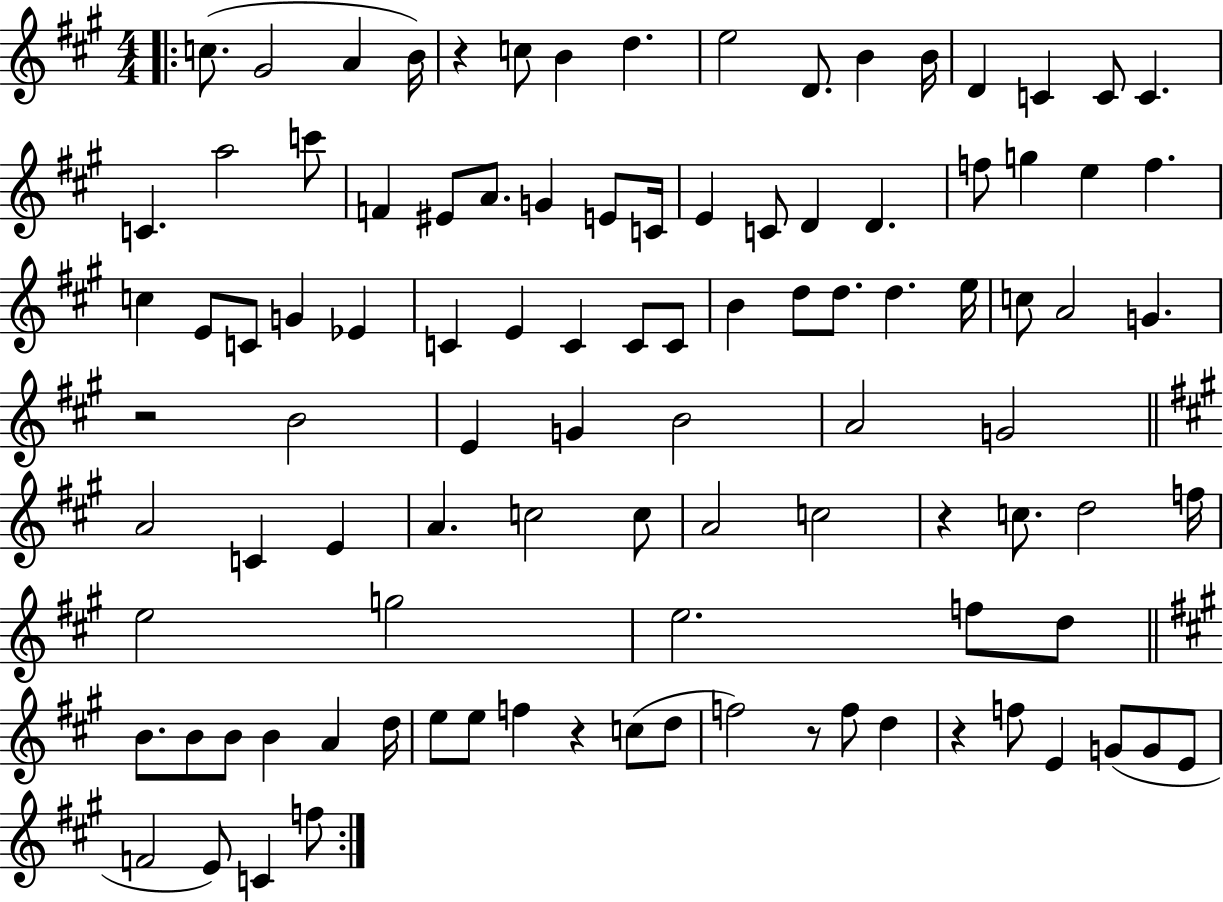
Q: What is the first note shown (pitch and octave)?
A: C5